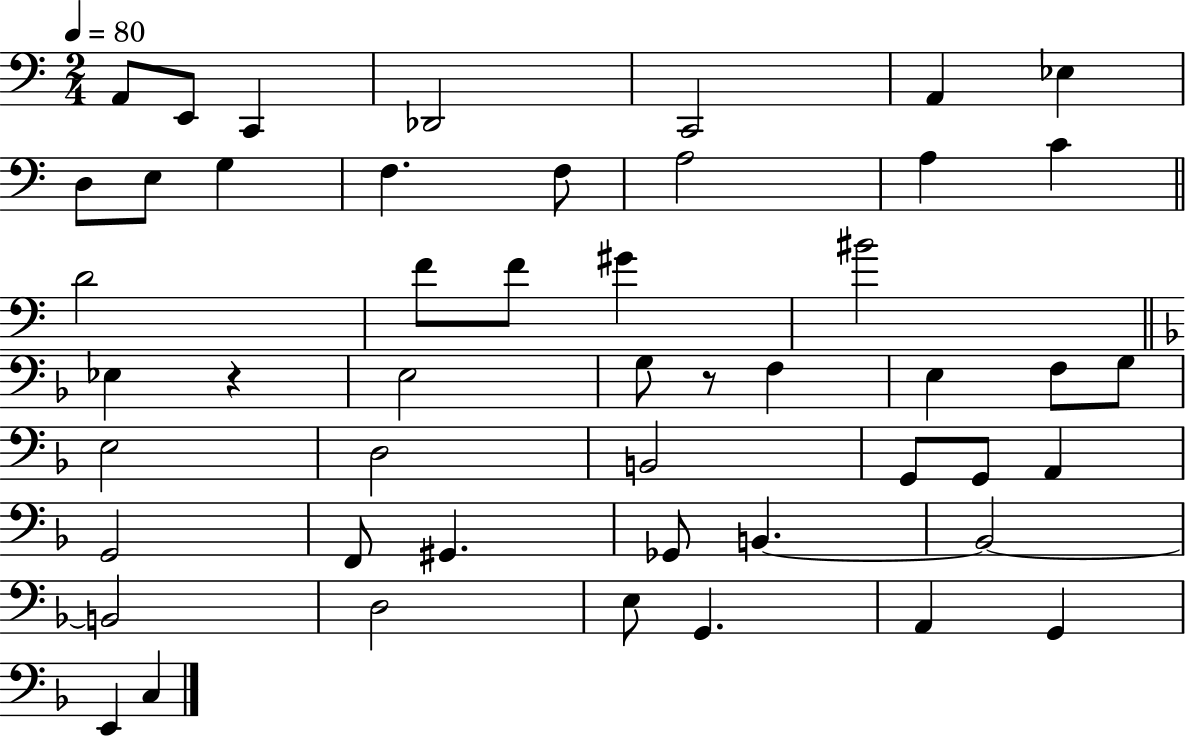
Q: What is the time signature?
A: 2/4